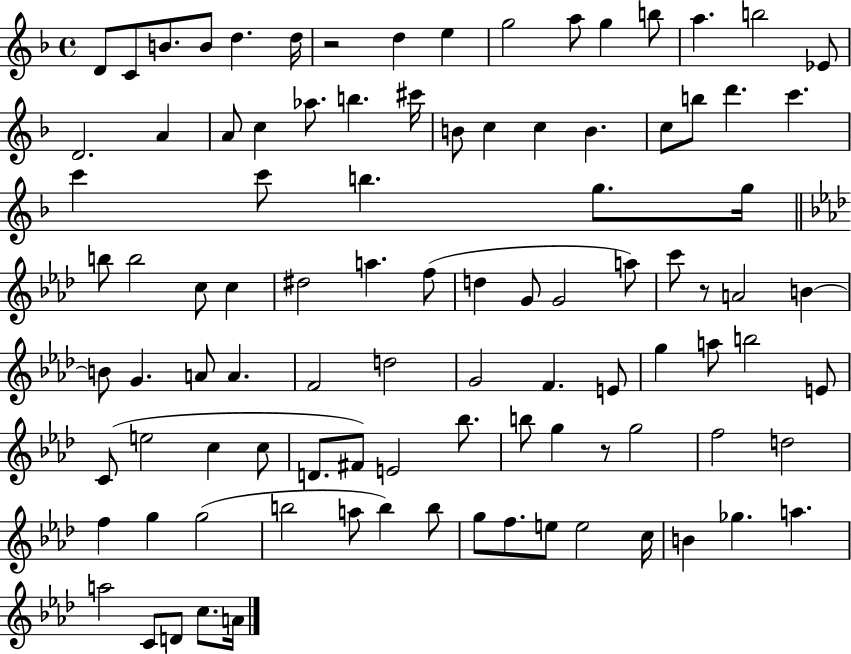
D4/e C4/e B4/e. B4/e D5/q. D5/s R/h D5/q E5/q G5/h A5/e G5/q B5/e A5/q. B5/h Eb4/e D4/h. A4/q A4/e C5/q Ab5/e. B5/q. C#6/s B4/e C5/q C5/q B4/q. C5/e B5/e D6/q. C6/q. C6/q C6/e B5/q. G5/e. G5/s B5/e B5/h C5/e C5/q D#5/h A5/q. F5/e D5/q G4/e G4/h A5/e C6/e R/e A4/h B4/q B4/e G4/q. A4/e A4/q. F4/h D5/h G4/h F4/q. E4/e G5/q A5/e B5/h E4/e C4/e E5/h C5/q C5/e D4/e. F#4/e E4/h Bb5/e. B5/e G5/q R/e G5/h F5/h D5/h F5/q G5/q G5/h B5/h A5/e B5/q B5/e G5/e F5/e. E5/e E5/h C5/s B4/q Gb5/q. A5/q. A5/h C4/e D4/e C5/e. A4/s